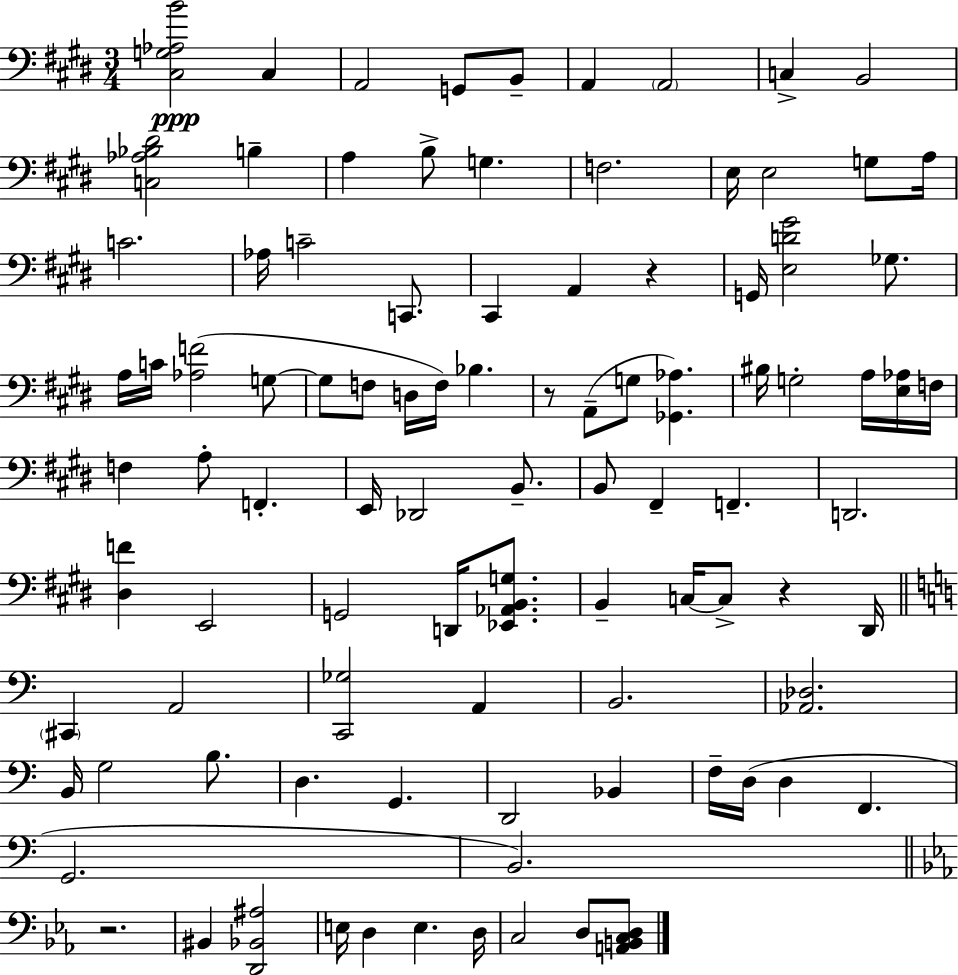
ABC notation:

X:1
T:
M:3/4
L:1/8
K:E clef=bass
!ppp![C,=G,_A,B]4 C,2 | A,,4 =G,, !tenuto!B,, | A,,2 A,,4 | !accent!=C,2 B,,4 |
[=C,_A,_B,D]4 !tenuto!=B,2 | A,2 !accent!B, =G,3 | =F,6 | E,/2 E,4 =G, A,/2 |
=C6 | _A,/2 !tenuto!=C4 =C,,3/2 | C,,2 A,,2 z2 | =G,,/2 [E,=D^G]4 _G,3/2 |
A,/2 =C/2 ([_A,=F]4 =G,- | =G, =F, =D,/2 =F,/2) _B,3 | z (!tenuto!A,, =G, [_G,,_A,]3) | ^B,/2 .=G,4 A,/2 [E,_A,]/2 =F,/2 |
=F,2 .A, .=F,,3 | E,,/2 _D,,4 !tenuto!B,,3/2 | B,, !tenuto!F,,2 !tenuto!=F,,3 | =D,,6 |
[D,=F]2 E,,4 | =G,,4 =D,,/2 [_E,,_A,,B,,=G,]3/2 | !tenuto!B,,2 =C,/2- !accent!=C, z2 D,,/2 ||
K:C clef=bass
^C,,2 A,,4 | [C,,_G,]4 A,,2 | B,,6 | [_A,,_D,]6 |
B,,/2 G,4 B,3/2 | D,3 G,,3 | D,,4 _B,,2 | !tenuto!F,/2 (D,/2 D,2 F,,3 |
G,,6 | B,,6) ||
K:Eb clef=bass
z6 | ^B,,2 [D,,_B,,^A,]4 | =E,/2 D,2 =E,3 D,/2 | C,4 D, [=A,,=B,,C,D,] |]